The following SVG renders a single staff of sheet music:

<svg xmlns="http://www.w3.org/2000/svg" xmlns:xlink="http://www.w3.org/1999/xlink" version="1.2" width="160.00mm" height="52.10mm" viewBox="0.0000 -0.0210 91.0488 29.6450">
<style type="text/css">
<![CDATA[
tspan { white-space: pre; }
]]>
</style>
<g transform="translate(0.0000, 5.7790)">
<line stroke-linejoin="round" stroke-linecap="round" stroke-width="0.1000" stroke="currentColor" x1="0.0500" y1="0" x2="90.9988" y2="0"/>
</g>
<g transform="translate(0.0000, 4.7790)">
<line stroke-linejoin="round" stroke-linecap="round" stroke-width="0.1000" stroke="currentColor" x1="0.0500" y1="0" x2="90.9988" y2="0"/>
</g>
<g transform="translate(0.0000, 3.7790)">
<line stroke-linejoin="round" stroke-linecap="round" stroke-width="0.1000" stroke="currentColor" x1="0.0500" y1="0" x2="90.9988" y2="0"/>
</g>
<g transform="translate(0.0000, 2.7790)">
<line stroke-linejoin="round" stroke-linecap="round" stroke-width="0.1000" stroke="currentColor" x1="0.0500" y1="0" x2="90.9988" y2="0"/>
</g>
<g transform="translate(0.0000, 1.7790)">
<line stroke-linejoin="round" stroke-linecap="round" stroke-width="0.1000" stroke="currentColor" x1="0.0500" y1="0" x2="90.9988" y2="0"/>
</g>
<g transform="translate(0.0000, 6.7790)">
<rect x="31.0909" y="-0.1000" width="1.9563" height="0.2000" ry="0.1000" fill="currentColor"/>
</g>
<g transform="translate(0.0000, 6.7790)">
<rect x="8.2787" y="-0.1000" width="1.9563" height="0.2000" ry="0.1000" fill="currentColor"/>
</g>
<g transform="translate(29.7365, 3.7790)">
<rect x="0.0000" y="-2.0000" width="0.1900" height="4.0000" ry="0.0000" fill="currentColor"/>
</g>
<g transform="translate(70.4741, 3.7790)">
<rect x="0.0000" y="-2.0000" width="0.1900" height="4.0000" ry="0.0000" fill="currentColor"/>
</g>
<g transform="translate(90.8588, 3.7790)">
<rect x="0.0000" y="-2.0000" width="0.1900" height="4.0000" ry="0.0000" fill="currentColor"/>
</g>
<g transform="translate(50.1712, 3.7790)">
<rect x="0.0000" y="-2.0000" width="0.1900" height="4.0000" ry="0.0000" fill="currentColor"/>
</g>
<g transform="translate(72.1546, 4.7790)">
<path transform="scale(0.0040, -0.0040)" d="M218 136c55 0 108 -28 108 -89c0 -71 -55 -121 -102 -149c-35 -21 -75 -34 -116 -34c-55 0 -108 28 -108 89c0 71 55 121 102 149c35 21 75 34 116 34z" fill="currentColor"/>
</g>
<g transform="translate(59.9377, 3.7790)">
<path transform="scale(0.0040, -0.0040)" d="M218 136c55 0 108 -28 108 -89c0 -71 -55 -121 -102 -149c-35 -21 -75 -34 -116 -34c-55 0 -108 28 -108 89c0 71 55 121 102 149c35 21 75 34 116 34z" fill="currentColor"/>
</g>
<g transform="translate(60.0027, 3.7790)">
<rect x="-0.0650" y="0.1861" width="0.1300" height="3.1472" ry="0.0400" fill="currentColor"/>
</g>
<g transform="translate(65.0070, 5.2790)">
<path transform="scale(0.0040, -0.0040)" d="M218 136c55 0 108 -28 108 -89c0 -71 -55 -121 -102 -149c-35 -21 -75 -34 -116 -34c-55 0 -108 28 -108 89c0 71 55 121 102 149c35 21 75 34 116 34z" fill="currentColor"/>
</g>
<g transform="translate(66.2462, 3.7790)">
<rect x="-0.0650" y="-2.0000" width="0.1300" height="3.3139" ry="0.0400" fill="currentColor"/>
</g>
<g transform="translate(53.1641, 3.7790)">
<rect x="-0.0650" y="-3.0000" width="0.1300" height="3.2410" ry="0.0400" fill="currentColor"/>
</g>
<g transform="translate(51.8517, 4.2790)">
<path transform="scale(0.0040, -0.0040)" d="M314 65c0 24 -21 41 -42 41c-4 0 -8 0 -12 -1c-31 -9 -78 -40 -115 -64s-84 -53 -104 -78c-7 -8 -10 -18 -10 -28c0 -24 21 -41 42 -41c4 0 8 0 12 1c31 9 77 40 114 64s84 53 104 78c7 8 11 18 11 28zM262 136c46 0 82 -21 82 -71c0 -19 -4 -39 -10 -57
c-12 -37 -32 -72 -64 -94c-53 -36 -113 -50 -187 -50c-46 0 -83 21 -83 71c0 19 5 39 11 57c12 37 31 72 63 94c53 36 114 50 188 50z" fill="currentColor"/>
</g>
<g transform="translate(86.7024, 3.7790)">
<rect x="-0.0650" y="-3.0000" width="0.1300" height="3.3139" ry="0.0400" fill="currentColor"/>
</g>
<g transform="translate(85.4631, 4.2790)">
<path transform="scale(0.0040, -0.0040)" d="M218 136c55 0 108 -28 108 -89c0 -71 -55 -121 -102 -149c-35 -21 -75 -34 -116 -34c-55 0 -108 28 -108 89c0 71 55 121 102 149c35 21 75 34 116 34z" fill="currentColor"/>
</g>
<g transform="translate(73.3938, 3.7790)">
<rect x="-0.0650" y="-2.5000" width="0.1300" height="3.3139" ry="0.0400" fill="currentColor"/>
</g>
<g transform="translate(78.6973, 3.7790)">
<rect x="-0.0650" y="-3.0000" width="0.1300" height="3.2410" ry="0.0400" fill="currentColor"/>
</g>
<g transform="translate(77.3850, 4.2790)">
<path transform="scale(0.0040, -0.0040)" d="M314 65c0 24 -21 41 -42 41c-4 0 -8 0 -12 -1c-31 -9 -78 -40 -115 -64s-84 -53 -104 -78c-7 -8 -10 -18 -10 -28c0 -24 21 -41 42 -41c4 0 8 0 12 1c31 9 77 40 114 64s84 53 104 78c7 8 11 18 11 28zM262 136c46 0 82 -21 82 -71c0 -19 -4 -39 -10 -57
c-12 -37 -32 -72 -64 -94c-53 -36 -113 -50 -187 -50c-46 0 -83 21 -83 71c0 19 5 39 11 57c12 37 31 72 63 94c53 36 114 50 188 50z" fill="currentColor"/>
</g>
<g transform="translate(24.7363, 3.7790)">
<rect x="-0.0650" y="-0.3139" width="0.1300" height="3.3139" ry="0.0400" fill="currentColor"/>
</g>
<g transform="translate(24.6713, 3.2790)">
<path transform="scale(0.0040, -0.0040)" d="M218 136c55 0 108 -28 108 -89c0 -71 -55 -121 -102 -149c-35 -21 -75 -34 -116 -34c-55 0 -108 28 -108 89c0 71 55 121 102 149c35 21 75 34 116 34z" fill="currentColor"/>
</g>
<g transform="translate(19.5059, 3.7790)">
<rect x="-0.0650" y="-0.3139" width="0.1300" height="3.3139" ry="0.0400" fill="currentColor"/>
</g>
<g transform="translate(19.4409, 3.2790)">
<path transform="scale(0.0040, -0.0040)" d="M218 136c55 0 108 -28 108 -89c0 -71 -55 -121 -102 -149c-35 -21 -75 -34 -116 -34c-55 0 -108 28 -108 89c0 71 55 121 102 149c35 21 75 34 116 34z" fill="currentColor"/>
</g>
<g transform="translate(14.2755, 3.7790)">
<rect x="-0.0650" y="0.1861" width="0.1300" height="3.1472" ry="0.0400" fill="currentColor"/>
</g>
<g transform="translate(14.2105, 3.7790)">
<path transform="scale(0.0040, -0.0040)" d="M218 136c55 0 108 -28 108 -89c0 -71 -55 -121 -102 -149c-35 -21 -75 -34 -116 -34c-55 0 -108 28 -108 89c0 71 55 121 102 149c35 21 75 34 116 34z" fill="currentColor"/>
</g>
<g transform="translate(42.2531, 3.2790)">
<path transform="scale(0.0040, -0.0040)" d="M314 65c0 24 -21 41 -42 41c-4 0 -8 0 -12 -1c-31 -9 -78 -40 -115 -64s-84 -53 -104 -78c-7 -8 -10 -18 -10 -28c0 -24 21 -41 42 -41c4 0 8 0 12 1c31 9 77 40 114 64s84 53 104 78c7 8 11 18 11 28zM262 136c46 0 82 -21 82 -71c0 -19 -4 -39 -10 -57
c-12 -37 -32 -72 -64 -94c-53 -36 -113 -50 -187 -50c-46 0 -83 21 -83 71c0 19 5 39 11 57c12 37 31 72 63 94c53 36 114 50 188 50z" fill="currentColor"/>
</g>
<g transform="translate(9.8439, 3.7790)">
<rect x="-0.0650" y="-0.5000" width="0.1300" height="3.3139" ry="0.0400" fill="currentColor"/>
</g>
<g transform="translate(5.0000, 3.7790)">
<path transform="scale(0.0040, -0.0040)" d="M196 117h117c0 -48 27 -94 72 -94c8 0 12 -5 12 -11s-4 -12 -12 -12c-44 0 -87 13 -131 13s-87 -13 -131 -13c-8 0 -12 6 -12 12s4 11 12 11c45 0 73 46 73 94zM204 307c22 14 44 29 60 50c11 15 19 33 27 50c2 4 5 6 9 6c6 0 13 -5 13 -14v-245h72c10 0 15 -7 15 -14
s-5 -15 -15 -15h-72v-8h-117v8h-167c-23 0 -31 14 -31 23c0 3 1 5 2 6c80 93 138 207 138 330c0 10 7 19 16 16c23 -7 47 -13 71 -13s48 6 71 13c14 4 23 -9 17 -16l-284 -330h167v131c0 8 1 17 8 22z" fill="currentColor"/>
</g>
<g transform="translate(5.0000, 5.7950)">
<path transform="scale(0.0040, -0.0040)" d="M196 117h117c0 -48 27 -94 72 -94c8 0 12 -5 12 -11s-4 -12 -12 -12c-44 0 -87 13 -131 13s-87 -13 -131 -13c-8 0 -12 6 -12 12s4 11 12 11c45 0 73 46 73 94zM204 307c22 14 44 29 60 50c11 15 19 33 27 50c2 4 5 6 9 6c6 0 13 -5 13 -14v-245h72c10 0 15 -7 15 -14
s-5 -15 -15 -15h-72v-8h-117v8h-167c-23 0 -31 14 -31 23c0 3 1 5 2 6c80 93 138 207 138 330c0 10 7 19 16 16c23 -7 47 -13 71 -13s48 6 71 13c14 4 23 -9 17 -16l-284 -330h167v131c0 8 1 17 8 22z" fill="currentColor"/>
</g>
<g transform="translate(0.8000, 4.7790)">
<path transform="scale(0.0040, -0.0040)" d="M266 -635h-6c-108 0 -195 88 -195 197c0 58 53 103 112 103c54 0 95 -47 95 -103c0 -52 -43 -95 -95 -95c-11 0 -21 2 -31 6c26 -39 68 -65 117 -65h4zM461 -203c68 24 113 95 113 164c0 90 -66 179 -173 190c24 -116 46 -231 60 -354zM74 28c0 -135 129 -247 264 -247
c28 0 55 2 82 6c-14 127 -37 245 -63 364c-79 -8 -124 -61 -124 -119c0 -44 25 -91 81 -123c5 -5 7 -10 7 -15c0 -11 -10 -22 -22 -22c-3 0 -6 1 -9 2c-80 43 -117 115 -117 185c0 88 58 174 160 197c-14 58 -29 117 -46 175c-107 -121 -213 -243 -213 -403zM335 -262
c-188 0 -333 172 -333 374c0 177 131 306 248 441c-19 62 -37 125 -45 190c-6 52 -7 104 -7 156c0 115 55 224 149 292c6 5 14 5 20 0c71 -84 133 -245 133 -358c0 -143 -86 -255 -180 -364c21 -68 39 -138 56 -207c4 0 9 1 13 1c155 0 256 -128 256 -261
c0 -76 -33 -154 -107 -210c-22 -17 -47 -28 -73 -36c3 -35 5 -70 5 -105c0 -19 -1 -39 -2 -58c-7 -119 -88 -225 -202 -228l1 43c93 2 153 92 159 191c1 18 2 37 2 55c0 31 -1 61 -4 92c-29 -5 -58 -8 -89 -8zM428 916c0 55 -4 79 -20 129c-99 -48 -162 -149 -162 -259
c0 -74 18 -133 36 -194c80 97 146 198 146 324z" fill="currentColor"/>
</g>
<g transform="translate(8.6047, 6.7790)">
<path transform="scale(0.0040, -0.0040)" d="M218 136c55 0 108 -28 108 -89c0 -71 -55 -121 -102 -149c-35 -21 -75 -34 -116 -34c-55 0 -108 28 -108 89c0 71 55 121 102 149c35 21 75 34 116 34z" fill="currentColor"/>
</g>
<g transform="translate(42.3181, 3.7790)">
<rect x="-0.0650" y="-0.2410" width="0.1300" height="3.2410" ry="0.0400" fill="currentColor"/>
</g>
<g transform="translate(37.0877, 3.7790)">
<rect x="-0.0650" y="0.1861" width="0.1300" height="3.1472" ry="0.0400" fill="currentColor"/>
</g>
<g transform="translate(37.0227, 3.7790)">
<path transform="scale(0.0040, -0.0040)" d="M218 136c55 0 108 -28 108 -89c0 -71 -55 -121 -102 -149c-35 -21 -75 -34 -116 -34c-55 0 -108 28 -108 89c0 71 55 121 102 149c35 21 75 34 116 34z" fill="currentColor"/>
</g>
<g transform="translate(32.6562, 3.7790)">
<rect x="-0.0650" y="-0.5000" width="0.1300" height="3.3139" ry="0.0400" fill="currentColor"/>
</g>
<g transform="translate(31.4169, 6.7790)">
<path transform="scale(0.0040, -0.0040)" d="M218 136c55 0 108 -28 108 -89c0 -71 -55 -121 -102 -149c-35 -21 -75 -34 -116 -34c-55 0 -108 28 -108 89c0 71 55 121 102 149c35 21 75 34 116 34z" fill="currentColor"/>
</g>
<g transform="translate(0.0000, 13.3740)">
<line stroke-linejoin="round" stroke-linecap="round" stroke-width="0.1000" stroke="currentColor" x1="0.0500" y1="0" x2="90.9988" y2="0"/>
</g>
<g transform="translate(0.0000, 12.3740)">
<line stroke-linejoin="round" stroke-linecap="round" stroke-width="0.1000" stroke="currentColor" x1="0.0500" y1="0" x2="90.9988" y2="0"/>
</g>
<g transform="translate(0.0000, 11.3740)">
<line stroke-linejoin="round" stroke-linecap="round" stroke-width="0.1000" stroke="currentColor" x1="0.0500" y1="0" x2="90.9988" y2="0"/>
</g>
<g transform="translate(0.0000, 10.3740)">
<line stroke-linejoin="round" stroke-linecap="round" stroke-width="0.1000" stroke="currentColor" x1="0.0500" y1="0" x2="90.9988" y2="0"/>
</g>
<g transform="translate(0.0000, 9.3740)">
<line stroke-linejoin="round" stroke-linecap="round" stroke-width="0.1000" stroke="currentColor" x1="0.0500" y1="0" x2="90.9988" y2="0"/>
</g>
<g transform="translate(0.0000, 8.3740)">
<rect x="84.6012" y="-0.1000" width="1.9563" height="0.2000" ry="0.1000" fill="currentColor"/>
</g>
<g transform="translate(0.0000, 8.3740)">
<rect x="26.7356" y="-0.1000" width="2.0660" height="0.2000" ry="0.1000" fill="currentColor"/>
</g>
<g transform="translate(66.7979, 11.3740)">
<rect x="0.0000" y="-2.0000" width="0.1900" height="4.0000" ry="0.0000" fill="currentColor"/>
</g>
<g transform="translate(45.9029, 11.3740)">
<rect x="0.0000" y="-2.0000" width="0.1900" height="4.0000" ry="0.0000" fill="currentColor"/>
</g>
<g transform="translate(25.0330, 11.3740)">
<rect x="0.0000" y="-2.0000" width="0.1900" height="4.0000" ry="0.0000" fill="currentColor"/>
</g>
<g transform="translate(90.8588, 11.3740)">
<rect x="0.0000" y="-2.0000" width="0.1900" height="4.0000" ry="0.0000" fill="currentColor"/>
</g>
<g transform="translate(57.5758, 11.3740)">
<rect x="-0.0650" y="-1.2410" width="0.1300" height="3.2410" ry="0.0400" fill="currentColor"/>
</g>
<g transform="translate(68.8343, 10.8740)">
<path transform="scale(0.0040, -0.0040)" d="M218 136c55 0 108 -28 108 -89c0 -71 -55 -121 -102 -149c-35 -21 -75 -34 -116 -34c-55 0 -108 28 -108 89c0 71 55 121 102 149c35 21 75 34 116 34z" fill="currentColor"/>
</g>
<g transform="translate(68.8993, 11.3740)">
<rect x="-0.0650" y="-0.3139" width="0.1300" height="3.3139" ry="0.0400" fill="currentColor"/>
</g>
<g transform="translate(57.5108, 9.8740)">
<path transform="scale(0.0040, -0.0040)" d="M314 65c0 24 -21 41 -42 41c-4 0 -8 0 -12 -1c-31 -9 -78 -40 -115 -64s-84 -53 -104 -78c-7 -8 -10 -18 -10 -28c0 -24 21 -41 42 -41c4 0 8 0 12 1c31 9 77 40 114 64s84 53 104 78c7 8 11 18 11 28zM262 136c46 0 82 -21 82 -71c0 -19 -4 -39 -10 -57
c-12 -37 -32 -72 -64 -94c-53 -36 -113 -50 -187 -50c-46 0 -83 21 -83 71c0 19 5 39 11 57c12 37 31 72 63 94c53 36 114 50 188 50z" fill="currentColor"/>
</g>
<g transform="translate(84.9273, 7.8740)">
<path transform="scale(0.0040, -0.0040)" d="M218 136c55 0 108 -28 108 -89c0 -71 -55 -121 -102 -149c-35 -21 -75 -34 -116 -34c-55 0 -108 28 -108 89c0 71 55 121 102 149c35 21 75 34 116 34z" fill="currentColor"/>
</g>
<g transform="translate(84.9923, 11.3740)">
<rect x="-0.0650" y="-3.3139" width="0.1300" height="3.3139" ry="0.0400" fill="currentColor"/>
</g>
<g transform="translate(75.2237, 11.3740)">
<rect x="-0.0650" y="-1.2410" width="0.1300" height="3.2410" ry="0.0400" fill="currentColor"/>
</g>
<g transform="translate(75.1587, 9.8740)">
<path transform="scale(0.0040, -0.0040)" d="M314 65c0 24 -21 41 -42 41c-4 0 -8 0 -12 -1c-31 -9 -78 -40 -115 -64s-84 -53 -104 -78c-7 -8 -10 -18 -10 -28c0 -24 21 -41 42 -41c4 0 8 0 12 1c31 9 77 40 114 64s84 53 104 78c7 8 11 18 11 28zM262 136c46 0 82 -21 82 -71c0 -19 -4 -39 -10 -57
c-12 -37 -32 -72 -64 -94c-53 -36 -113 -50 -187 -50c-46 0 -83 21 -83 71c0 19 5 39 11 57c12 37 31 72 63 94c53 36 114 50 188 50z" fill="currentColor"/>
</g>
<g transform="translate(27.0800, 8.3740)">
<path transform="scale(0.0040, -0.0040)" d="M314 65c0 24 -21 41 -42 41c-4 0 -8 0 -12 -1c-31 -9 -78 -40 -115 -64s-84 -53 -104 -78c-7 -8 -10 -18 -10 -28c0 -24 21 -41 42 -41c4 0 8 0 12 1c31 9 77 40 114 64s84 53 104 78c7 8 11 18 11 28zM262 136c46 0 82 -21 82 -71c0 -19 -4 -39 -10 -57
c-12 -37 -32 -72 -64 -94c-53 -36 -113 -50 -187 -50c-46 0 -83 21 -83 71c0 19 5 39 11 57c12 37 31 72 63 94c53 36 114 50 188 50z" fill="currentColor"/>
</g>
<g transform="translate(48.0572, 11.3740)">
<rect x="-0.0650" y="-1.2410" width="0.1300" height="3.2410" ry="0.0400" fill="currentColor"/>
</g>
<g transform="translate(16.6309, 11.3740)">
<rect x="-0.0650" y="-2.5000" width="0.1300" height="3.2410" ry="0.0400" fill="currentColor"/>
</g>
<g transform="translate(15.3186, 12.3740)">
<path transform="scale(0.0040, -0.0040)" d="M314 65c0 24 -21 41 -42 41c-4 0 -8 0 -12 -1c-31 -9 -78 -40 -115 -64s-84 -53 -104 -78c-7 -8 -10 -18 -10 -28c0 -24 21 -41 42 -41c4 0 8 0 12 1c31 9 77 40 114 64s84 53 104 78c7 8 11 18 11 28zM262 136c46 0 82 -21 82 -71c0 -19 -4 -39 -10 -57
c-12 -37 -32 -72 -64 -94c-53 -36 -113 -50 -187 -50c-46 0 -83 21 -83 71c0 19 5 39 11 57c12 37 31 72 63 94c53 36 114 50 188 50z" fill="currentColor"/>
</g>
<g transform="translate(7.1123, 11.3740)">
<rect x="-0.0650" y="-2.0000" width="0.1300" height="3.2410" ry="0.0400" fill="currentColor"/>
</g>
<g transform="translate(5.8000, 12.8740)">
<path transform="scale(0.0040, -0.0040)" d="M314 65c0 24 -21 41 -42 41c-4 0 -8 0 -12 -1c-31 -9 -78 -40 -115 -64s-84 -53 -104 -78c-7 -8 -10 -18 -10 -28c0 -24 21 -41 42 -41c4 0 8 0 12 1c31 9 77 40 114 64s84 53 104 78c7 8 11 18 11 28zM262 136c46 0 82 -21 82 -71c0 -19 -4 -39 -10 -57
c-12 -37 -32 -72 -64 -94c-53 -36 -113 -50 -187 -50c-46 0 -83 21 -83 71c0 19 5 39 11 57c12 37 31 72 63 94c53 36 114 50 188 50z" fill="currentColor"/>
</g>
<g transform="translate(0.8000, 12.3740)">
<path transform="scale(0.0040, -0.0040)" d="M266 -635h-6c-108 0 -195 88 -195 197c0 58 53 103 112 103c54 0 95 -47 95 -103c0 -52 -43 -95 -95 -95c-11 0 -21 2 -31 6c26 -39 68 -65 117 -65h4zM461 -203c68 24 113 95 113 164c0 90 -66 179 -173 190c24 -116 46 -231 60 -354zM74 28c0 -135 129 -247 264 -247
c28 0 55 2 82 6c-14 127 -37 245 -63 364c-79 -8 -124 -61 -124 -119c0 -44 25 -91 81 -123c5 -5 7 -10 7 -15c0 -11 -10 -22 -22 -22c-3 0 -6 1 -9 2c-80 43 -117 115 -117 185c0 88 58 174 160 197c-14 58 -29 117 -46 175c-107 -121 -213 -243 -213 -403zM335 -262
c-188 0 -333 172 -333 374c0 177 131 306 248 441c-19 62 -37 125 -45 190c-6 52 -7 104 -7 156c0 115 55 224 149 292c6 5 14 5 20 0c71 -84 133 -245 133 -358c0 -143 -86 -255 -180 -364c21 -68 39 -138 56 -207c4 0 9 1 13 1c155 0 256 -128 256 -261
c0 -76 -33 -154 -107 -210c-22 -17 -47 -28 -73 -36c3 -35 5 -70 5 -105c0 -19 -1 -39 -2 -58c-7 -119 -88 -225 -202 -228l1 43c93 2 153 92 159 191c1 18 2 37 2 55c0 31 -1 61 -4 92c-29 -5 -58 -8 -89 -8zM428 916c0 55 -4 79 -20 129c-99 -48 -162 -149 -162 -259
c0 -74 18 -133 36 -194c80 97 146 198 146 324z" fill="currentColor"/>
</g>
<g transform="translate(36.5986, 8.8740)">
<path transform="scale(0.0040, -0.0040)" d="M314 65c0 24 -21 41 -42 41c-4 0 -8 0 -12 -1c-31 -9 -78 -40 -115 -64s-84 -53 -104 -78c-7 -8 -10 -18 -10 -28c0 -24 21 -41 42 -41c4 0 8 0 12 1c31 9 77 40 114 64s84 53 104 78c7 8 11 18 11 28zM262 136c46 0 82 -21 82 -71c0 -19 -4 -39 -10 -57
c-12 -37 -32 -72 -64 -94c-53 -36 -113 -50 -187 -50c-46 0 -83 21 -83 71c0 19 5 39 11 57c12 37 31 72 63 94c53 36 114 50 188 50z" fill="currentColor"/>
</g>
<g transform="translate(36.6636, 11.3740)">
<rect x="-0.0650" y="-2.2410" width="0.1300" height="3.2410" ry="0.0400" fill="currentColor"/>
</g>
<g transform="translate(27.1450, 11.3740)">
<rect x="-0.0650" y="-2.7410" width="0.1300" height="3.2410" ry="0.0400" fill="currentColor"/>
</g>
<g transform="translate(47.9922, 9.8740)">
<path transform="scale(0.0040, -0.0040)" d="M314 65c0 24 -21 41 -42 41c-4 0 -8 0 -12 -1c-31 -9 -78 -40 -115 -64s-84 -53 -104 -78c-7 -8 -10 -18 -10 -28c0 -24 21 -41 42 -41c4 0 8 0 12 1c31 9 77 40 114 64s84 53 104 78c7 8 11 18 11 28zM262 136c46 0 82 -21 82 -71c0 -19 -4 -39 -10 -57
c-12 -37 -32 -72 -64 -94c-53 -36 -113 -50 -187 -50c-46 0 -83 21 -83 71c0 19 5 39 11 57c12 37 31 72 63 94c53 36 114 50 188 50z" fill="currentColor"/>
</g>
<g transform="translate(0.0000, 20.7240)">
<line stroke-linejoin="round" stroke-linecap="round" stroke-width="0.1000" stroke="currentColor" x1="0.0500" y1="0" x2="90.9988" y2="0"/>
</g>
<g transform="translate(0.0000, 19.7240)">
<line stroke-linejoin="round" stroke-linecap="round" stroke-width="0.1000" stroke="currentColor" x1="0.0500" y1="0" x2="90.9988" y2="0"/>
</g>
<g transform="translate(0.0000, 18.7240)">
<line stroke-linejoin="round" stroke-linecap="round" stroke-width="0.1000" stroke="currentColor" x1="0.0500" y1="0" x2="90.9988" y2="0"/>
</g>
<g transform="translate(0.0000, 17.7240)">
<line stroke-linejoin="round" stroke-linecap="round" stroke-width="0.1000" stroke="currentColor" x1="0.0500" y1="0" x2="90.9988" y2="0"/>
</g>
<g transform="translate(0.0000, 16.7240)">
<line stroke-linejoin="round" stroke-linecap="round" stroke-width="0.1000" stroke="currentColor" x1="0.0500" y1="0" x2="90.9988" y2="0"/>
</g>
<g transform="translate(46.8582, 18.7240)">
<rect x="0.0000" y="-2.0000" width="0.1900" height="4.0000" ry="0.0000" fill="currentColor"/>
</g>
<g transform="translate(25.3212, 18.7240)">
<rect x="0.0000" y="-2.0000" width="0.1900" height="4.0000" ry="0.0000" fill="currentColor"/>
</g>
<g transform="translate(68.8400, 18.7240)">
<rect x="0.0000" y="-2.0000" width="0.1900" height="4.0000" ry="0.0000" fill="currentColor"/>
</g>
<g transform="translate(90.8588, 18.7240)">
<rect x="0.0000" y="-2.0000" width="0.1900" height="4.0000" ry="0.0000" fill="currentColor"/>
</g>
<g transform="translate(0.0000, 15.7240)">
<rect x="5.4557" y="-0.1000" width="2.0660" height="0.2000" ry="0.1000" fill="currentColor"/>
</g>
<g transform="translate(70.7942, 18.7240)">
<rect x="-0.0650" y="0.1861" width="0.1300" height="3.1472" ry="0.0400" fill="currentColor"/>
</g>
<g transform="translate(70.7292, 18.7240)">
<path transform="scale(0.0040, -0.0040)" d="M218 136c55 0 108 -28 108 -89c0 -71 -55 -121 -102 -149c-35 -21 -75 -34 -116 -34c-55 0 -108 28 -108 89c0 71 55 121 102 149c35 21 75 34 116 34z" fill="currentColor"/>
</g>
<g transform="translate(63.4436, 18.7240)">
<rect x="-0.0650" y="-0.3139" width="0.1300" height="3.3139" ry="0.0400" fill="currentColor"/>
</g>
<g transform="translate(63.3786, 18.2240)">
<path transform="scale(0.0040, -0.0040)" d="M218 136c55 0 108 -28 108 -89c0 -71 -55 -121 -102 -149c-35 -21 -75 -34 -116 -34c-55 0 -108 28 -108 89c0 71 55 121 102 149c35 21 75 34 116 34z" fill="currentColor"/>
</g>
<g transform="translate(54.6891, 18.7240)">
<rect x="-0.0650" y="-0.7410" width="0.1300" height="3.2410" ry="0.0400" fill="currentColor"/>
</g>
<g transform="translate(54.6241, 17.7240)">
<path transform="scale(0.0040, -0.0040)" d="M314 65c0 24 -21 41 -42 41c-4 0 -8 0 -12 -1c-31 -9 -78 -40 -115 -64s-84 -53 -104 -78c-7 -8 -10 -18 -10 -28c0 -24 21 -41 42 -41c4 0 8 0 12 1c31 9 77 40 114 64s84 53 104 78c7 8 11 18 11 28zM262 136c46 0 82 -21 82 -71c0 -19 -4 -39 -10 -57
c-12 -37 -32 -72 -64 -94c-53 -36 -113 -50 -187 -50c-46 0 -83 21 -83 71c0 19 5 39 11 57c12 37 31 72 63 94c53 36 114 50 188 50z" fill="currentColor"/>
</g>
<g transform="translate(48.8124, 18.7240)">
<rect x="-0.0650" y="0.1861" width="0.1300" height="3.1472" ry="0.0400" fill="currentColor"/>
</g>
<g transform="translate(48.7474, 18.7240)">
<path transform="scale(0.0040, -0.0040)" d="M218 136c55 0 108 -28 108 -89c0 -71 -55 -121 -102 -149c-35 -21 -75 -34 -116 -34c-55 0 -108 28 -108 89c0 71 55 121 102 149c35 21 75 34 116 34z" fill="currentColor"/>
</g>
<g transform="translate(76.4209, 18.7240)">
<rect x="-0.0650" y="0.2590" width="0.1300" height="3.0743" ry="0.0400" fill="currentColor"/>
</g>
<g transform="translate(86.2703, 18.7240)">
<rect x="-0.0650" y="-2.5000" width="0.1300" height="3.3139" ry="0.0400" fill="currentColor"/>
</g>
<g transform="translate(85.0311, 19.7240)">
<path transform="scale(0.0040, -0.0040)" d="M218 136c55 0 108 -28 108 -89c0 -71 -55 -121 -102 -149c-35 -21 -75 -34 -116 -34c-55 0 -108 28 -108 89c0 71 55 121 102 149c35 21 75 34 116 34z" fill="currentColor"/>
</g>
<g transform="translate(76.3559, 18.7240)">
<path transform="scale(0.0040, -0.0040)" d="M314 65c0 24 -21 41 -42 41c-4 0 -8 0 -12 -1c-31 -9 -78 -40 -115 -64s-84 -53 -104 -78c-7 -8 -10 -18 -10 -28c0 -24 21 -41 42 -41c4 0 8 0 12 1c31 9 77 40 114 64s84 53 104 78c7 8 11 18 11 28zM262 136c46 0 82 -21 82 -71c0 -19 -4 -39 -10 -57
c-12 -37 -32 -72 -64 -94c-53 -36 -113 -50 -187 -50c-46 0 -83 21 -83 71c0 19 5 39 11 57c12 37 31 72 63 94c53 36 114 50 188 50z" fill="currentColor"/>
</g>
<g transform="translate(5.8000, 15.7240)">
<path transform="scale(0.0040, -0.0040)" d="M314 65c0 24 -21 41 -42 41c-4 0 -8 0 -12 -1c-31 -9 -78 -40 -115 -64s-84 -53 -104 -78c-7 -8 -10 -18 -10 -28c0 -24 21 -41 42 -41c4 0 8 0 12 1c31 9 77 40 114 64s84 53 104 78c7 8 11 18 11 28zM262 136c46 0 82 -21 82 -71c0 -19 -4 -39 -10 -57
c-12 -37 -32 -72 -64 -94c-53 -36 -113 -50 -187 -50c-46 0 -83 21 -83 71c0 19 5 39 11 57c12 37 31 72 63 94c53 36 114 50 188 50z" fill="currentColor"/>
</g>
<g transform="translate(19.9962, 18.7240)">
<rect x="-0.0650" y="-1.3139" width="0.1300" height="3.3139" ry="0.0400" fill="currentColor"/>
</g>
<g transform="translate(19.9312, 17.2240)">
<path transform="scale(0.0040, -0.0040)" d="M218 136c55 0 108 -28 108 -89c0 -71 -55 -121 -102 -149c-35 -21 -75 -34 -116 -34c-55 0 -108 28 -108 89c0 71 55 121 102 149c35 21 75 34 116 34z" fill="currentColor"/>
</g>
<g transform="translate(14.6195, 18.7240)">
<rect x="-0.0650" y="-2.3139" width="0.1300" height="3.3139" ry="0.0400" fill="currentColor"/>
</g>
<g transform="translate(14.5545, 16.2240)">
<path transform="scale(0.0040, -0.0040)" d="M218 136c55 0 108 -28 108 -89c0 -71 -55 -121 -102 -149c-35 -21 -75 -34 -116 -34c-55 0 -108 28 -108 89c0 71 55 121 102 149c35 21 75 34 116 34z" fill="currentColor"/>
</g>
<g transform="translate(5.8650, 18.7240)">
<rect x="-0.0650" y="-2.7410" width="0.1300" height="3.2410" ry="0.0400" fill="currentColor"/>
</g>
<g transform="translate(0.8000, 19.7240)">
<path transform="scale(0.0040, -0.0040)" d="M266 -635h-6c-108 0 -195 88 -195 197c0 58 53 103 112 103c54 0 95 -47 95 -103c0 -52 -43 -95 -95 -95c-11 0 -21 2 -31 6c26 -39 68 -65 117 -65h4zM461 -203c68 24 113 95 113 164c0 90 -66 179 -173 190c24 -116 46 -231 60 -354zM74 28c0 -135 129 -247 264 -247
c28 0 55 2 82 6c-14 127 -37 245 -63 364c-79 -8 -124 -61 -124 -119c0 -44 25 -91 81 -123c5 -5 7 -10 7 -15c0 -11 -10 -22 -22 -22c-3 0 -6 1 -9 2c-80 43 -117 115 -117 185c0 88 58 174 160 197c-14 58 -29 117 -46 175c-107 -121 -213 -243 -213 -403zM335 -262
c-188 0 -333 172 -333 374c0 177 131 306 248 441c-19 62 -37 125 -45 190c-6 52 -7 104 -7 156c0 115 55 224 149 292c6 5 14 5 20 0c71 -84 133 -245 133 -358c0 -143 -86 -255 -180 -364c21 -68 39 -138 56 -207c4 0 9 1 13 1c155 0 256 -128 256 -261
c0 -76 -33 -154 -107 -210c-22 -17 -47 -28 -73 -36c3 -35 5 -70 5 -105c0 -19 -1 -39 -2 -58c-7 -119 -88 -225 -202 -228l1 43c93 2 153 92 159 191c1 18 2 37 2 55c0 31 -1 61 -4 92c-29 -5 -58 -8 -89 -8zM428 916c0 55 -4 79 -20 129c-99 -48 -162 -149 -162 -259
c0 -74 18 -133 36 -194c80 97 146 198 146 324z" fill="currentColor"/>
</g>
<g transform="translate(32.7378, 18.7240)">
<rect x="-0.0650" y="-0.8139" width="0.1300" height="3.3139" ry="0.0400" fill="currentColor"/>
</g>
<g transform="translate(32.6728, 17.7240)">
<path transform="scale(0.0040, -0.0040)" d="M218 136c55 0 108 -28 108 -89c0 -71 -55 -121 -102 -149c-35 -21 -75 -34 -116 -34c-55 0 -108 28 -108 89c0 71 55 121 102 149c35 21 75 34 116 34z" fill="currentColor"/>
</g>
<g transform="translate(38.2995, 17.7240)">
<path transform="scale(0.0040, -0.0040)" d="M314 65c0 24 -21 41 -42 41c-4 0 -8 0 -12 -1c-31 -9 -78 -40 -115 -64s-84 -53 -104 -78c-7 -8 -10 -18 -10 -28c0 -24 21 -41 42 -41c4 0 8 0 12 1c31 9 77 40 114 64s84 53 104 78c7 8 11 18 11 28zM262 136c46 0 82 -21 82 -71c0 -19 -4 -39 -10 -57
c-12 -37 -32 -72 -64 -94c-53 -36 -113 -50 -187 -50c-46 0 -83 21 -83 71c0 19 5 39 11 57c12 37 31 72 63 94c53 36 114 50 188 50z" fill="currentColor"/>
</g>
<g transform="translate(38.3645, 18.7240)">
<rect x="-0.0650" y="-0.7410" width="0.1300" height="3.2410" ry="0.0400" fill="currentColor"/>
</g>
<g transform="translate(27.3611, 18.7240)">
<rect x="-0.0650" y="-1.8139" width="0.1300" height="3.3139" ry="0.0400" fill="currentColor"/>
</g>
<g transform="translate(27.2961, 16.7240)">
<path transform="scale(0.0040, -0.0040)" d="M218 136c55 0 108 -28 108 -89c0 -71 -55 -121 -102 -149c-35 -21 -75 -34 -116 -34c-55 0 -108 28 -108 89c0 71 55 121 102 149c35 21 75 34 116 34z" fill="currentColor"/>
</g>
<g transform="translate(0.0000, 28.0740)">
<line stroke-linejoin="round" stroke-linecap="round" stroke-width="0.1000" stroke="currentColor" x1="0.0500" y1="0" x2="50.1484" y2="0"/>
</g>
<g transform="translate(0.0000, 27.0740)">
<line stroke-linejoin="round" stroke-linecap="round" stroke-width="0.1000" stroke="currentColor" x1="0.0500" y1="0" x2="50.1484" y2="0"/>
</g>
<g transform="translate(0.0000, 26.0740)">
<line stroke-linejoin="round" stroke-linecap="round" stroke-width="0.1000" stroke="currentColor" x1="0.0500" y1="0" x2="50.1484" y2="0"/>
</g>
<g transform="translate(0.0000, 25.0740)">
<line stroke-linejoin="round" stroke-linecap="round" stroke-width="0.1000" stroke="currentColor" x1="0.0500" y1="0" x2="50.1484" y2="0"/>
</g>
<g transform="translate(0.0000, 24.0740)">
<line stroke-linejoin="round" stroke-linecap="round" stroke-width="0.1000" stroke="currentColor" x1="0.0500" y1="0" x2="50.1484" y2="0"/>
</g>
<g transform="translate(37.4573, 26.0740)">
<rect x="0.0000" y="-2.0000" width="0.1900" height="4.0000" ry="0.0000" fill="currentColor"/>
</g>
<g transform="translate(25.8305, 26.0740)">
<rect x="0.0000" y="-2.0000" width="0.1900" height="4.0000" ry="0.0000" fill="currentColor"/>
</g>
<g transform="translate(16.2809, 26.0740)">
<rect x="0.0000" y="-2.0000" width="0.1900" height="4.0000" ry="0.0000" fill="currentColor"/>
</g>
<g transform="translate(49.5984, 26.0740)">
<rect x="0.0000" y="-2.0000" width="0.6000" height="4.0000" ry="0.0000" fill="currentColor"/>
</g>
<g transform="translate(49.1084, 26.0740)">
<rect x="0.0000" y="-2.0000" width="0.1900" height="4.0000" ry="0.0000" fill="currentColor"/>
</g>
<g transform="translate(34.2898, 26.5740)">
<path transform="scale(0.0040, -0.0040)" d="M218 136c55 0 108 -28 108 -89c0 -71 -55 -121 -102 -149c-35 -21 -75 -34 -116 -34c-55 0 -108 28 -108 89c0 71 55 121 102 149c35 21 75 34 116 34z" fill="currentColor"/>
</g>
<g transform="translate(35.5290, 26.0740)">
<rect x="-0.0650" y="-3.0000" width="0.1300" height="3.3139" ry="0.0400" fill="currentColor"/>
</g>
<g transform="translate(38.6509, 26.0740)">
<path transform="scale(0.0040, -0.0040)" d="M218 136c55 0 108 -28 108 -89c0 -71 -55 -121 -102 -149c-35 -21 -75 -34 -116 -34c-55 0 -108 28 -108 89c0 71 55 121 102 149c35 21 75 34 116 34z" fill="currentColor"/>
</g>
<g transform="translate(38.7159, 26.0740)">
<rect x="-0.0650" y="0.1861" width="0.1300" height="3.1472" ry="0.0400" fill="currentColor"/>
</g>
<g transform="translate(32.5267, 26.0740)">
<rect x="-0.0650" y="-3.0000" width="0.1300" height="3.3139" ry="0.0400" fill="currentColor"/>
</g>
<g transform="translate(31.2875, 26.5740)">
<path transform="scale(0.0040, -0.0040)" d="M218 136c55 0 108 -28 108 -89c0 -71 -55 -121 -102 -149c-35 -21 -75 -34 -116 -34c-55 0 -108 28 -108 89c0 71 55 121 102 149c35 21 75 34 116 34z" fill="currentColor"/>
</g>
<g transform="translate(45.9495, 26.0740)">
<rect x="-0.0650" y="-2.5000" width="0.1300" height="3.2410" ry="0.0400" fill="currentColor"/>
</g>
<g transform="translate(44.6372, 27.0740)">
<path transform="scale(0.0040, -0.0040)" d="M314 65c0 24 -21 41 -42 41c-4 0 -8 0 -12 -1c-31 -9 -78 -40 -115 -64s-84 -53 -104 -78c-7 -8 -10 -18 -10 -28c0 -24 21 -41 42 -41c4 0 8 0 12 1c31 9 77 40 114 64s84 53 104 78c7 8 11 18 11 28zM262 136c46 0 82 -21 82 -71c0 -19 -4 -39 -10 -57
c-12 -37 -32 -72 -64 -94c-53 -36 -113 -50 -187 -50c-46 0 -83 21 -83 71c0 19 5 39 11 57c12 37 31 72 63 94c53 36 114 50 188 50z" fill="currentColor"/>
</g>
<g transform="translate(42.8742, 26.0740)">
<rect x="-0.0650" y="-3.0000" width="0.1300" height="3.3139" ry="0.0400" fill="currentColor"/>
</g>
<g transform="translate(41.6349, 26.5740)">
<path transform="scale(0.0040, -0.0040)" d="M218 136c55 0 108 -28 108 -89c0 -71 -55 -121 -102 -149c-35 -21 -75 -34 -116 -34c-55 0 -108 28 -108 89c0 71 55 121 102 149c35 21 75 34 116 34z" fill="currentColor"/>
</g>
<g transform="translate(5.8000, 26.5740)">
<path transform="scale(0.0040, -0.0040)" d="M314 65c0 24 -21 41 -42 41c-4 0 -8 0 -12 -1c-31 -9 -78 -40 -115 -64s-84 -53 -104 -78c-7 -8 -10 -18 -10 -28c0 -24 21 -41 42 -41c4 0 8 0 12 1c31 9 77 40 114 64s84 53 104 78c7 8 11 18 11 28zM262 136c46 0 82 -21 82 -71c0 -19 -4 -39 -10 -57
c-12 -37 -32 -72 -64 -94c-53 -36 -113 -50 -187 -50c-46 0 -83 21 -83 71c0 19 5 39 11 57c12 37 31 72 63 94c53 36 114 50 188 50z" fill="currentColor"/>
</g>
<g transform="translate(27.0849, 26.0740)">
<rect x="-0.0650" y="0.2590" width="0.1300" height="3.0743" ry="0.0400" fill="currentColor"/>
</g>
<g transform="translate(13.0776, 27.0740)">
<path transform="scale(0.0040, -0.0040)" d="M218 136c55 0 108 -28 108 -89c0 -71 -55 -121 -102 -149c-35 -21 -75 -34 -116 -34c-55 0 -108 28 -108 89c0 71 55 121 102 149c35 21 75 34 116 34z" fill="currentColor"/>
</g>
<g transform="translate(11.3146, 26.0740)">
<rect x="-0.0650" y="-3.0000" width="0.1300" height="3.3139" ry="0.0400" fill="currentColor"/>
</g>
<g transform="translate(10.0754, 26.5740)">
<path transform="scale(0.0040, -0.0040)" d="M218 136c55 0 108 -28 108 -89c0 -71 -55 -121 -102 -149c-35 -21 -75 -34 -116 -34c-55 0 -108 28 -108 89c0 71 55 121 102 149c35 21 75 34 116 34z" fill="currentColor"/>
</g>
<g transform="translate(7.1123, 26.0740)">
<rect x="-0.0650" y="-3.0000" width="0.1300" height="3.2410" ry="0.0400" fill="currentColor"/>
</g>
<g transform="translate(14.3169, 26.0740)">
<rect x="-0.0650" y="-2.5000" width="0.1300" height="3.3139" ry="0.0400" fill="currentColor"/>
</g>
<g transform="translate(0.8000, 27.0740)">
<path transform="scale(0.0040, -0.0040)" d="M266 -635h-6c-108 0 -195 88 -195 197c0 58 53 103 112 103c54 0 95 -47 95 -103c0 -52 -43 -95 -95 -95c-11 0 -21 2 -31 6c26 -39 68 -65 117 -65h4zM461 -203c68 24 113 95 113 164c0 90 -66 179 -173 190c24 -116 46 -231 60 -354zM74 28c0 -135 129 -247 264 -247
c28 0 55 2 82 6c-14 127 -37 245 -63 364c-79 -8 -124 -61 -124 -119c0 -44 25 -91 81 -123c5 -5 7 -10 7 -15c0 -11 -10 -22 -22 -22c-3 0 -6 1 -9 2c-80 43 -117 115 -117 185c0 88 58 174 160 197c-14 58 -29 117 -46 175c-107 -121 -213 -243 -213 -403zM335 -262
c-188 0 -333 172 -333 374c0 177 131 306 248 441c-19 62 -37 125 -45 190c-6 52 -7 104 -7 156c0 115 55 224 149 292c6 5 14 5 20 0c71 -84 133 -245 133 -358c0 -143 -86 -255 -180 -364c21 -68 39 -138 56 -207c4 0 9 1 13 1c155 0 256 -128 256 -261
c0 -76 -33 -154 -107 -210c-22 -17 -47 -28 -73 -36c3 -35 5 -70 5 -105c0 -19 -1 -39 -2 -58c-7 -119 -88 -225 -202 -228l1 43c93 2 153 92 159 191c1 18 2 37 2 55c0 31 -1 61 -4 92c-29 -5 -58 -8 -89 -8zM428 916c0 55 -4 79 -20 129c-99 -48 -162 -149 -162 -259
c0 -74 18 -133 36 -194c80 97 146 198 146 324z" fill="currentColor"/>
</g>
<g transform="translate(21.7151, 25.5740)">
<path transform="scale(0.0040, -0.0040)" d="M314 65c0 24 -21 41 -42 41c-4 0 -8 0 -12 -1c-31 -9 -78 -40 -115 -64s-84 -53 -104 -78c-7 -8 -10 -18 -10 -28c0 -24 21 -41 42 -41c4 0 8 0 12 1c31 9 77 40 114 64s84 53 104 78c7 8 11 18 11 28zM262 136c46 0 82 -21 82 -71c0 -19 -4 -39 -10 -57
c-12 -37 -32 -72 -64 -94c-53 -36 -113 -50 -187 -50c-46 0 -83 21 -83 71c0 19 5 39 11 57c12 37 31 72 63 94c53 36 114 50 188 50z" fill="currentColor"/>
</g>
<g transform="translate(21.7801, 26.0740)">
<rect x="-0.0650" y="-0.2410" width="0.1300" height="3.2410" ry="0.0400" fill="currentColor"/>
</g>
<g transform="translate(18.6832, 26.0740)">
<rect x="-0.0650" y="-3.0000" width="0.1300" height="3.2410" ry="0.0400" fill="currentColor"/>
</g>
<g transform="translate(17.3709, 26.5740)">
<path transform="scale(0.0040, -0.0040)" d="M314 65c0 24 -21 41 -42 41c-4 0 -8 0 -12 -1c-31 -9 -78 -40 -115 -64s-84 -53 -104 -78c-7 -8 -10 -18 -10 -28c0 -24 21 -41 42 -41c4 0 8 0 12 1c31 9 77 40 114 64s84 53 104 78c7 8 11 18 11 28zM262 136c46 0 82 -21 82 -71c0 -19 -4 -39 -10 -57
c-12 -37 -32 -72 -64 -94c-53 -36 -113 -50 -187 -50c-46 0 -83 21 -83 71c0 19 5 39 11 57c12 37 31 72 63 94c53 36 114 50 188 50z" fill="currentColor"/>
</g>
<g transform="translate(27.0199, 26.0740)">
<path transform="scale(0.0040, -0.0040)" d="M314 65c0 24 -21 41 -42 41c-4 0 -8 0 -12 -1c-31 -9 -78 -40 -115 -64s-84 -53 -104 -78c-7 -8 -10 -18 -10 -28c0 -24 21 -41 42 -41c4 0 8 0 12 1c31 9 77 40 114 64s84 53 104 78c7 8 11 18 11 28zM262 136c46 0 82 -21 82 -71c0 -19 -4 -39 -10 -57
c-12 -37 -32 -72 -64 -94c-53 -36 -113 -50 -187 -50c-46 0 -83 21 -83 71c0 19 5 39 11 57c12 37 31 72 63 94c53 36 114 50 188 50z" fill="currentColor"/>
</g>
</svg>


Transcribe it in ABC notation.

X:1
T:
M:4/4
L:1/8
K:C
C2 B2 c2 c2 | C2 B2 c4 | A4 B2 F2 | G2 A4 A2 |
F4 G4 | a4 g4 | e4 e4 | c2 e4 b2 |
a4 g2 e2 | f2 d2 d4 | B2 d4 c2 | B2 B4 G2 |
A4 A2 G2 | A4 c4 | B4 A2 A2 | B2 A2 G4 |]